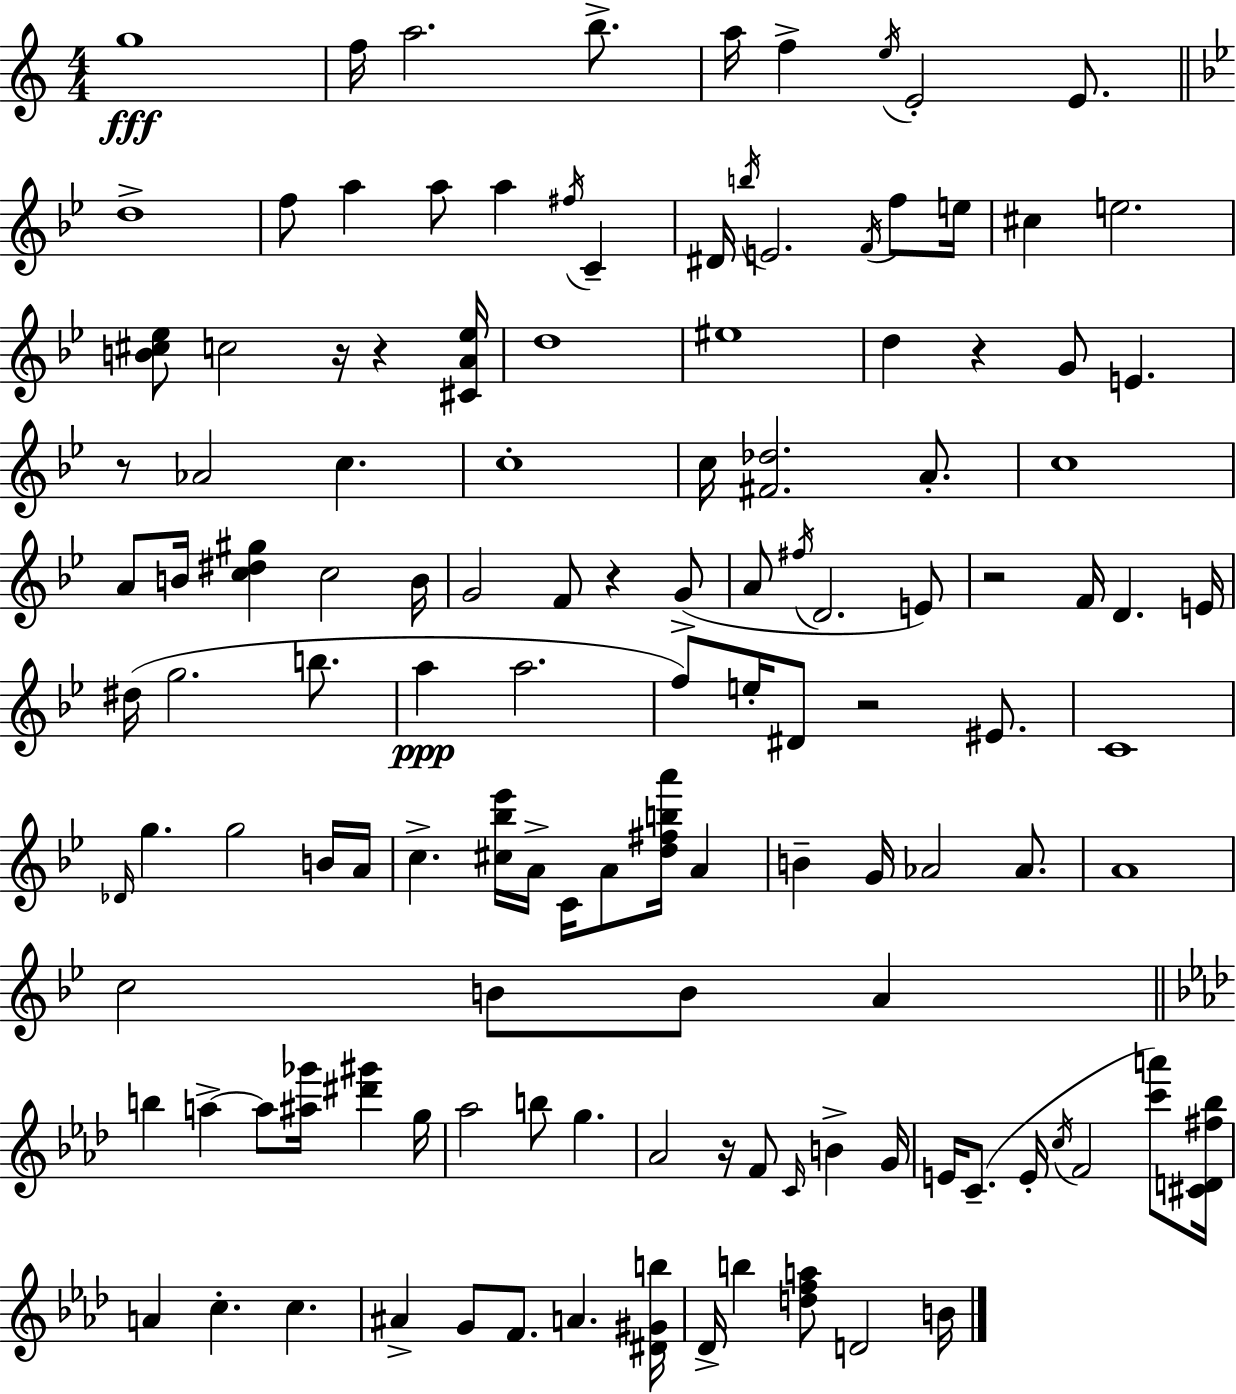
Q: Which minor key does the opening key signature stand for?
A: A minor